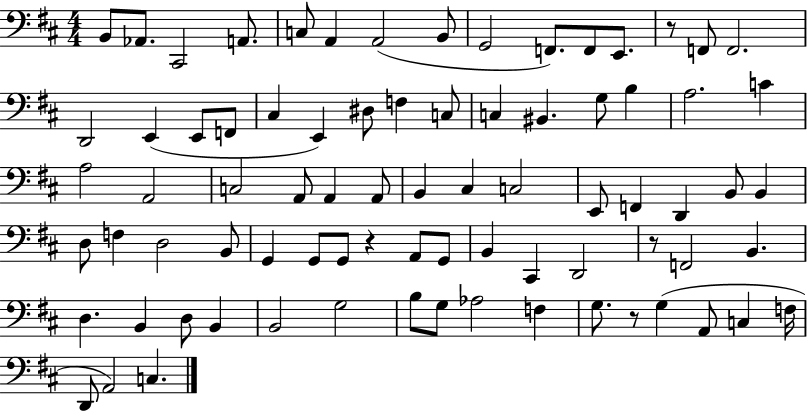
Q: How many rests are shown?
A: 4